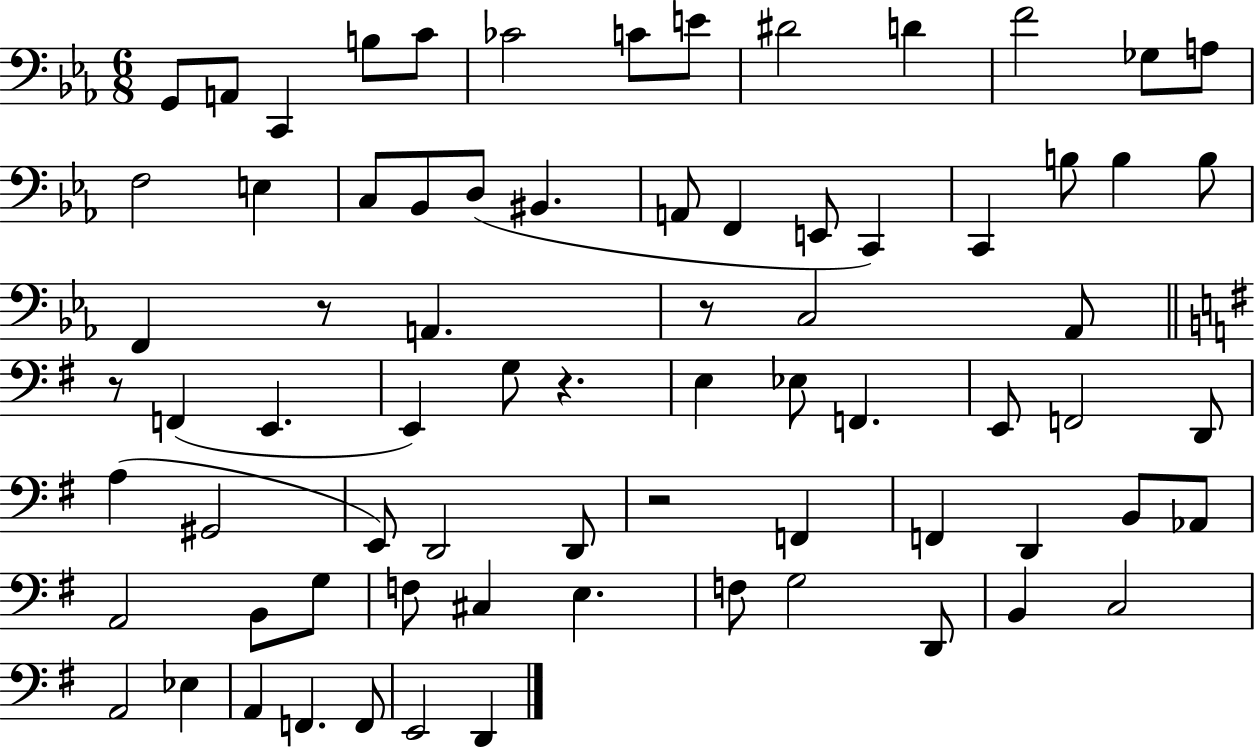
{
  \clef bass
  \numericTimeSignature
  \time 6/8
  \key ees \major
  g,8 a,8 c,4 b8 c'8 | ces'2 c'8 e'8 | dis'2 d'4 | f'2 ges8 a8 | \break f2 e4 | c8 bes,8 d8( bis,4. | a,8 f,4 e,8 c,4) | c,4 b8 b4 b8 | \break f,4 r8 a,4. | r8 c2 aes,8 | \bar "||" \break \key e \minor r8 f,4( e,4. | e,4) g8 r4. | e4 ees8 f,4. | e,8 f,2 d,8 | \break a4( gis,2 | e,8) d,2 d,8 | r2 f,4 | f,4 d,4 b,8 aes,8 | \break a,2 b,8 g8 | f8 cis4 e4. | f8 g2 d,8 | b,4 c2 | \break a,2 ees4 | a,4 f,4. f,8 | e,2 d,4 | \bar "|."
}